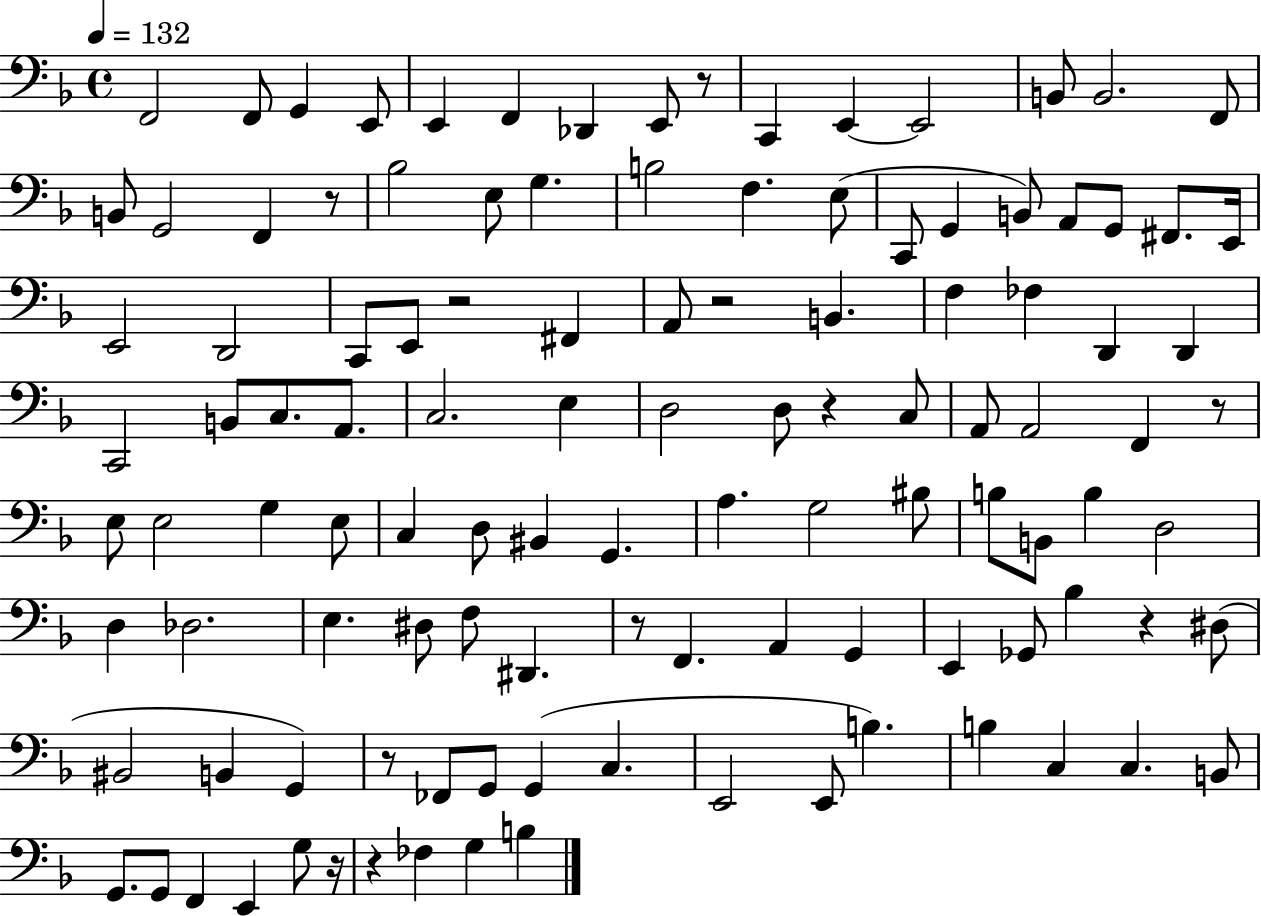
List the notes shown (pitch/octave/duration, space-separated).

F2/h F2/e G2/q E2/e E2/q F2/q Db2/q E2/e R/e C2/q E2/q E2/h B2/e B2/h. F2/e B2/e G2/h F2/q R/e Bb3/h E3/e G3/q. B3/h F3/q. E3/e C2/e G2/q B2/e A2/e G2/e F#2/e. E2/s E2/h D2/h C2/e E2/e R/h F#2/q A2/e R/h B2/q. F3/q Fb3/q D2/q D2/q C2/h B2/e C3/e. A2/e. C3/h. E3/q D3/h D3/e R/q C3/e A2/e A2/h F2/q R/e E3/e E3/h G3/q E3/e C3/q D3/e B#2/q G2/q. A3/q. G3/h B#3/e B3/e B2/e B3/q D3/h D3/q Db3/h. E3/q. D#3/e F3/e D#2/q. R/e F2/q. A2/q G2/q E2/q Gb2/e Bb3/q R/q D#3/e B#2/h B2/q G2/q R/e Fb2/e G2/e G2/q C3/q. E2/h E2/e B3/q. B3/q C3/q C3/q. B2/e G2/e. G2/e F2/q E2/q G3/e R/s R/q Fb3/q G3/q B3/q